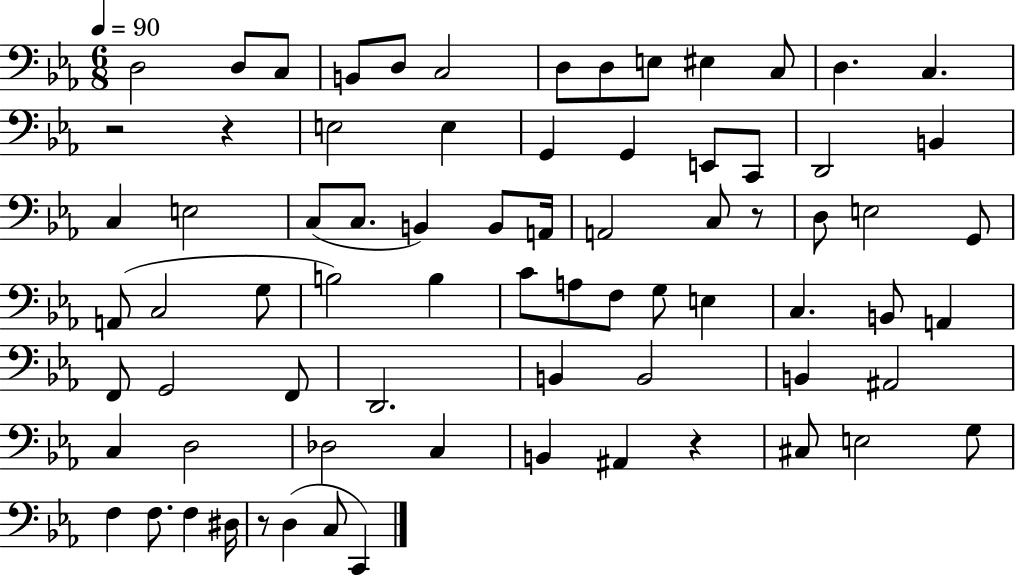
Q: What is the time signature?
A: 6/8